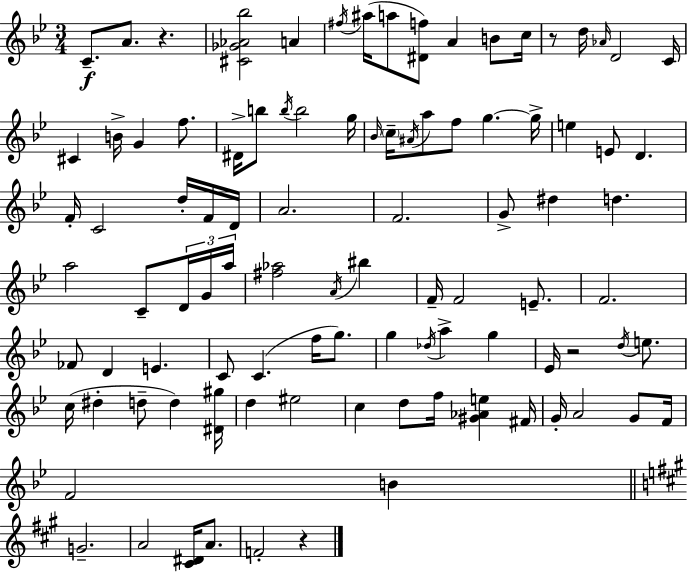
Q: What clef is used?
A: treble